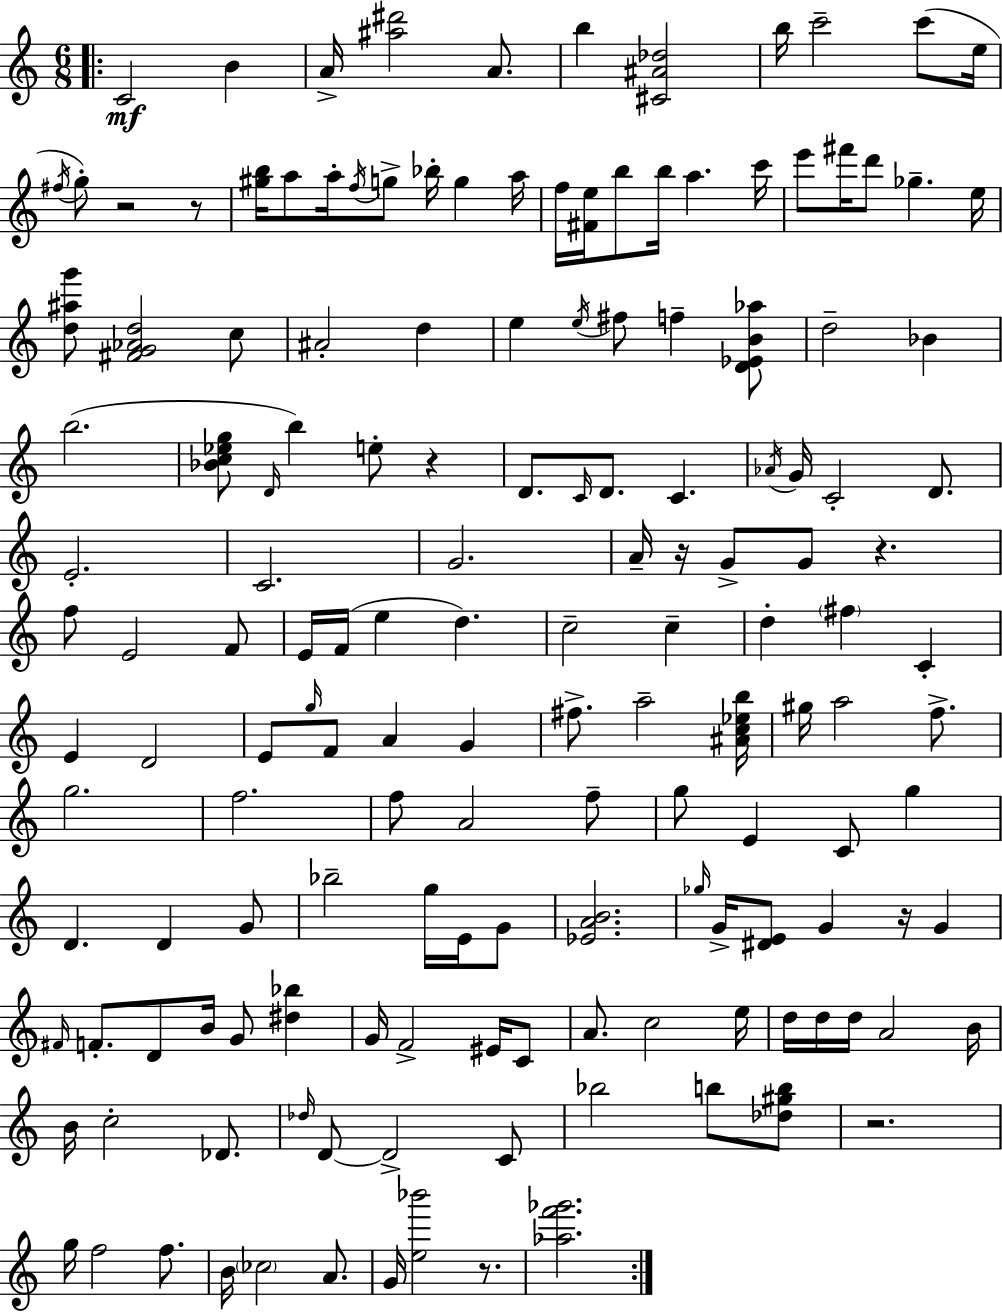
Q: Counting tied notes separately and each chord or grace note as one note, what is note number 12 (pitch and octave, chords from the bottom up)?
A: F#5